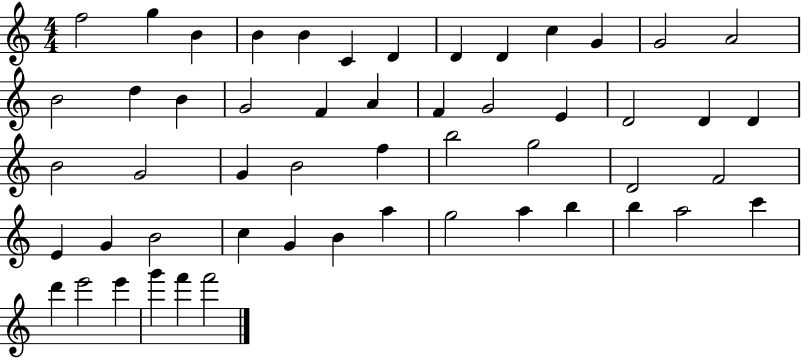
{
  \clef treble
  \numericTimeSignature
  \time 4/4
  \key c \major
  f''2 g''4 b'4 | b'4 b'4 c'4 d'4 | d'4 d'4 c''4 g'4 | g'2 a'2 | \break b'2 d''4 b'4 | g'2 f'4 a'4 | f'4 g'2 e'4 | d'2 d'4 d'4 | \break b'2 g'2 | g'4 b'2 f''4 | b''2 g''2 | d'2 f'2 | \break e'4 g'4 b'2 | c''4 g'4 b'4 a''4 | g''2 a''4 b''4 | b''4 a''2 c'''4 | \break d'''4 e'''2 e'''4 | g'''4 f'''4 f'''2 | \bar "|."
}